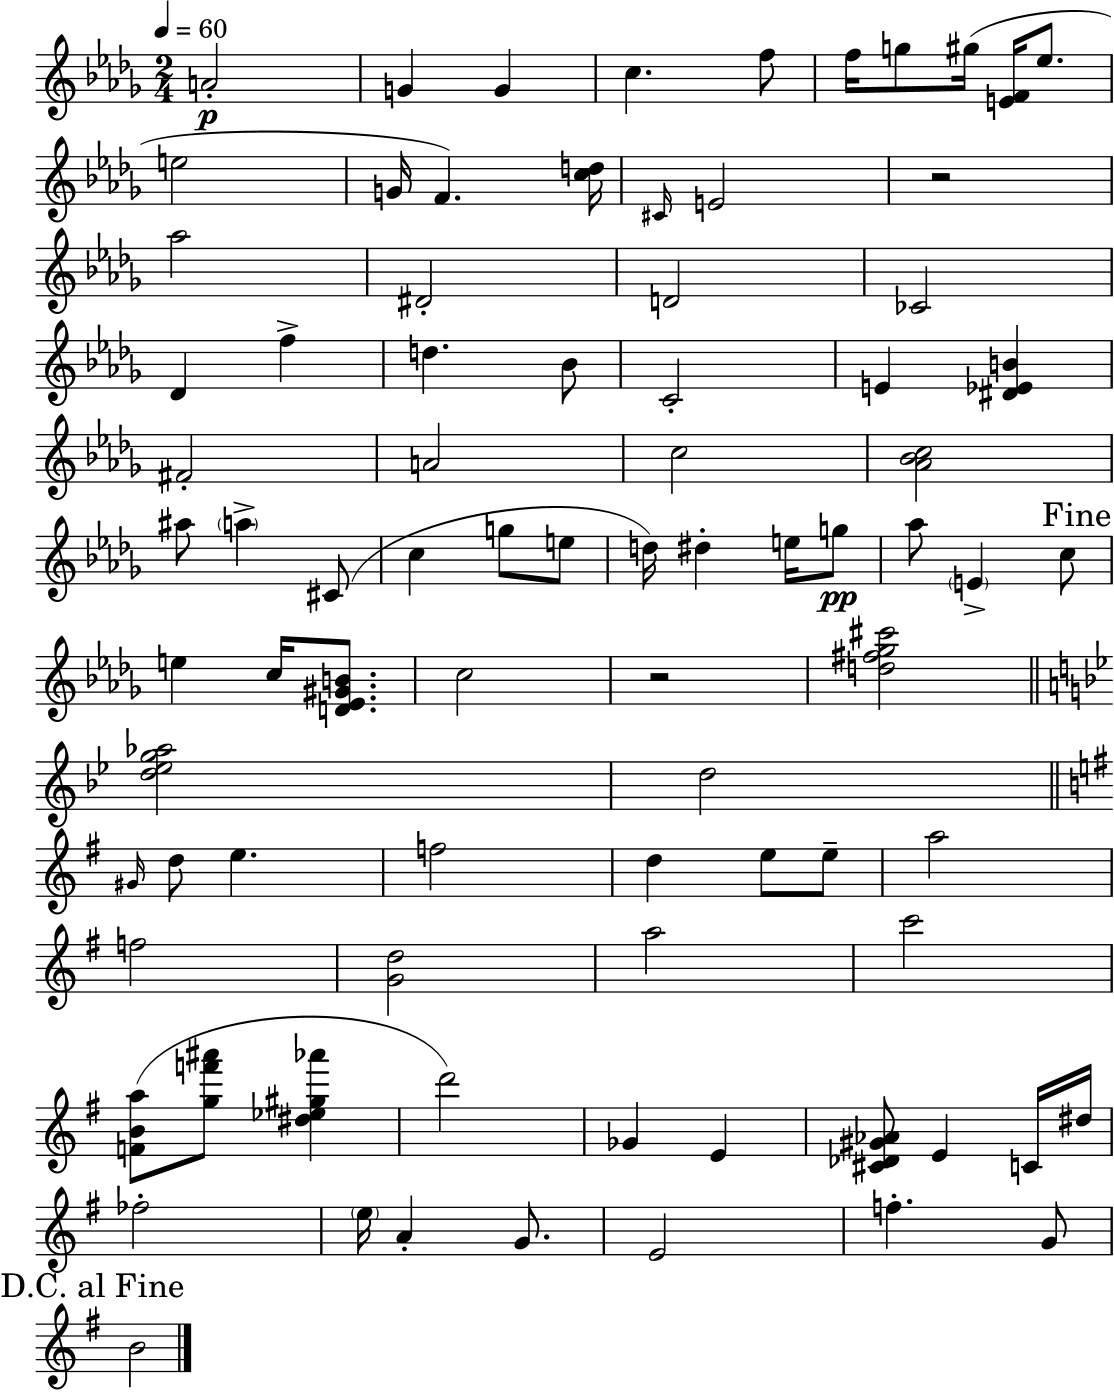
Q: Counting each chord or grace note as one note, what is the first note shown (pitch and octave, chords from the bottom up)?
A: A4